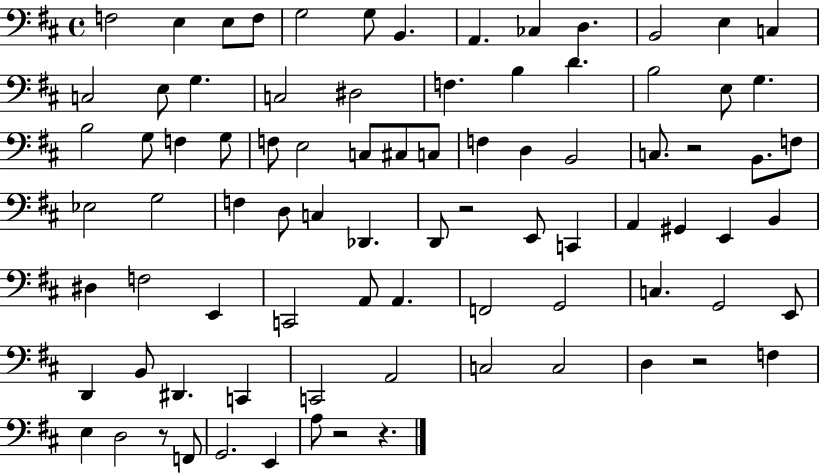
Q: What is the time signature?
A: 4/4